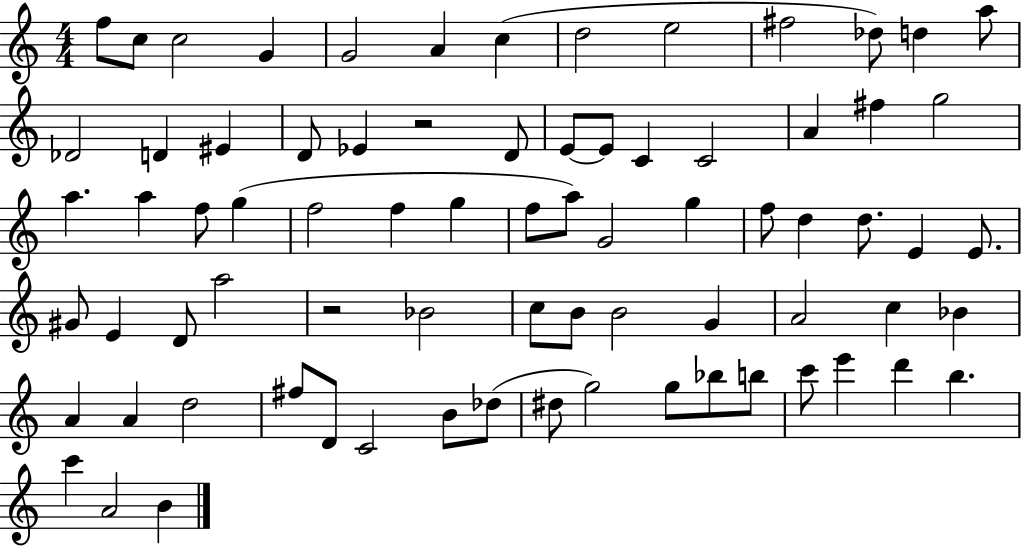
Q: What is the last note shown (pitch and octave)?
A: B4